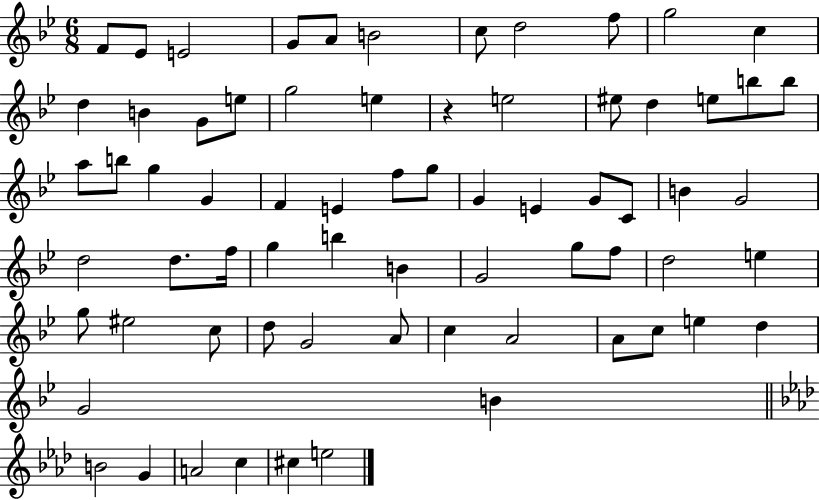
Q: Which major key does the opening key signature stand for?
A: Bb major